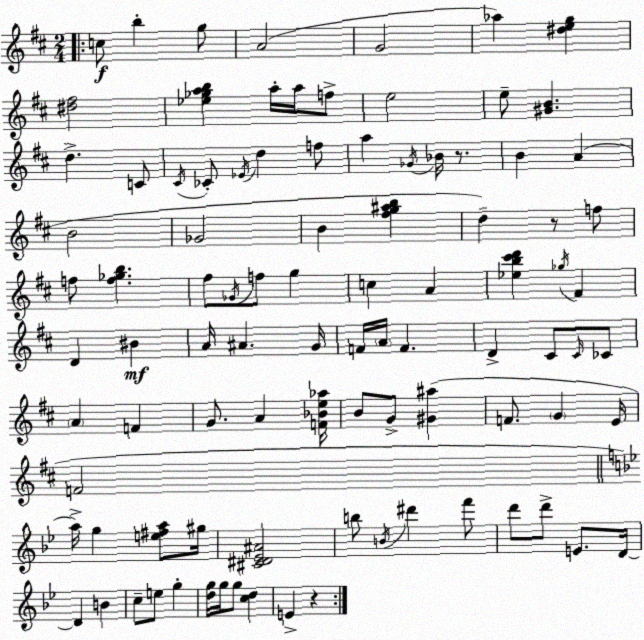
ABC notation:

X:1
T:
M:2/4
L:1/8
K:D
|: !f!=c .b2 g | (A4 | G4 | _a2) [^deg]2 |
[^df]4 | [_e_gab]2 .a/2 a/2 !accent!=f | e4 | !tenuto!e [^GB]3 |
!accent!d3 =C | {/C/2} ._C {/_E/2} d2 =f | a2 {/_G/2} _B/2 z3/2 | B2 (A2 |
B4 | _G4 | B2 [fg^ab]2 | !tenuto!d2) z =f |
=f [=f_gb]3 | f {/_G/2} =f =g2 | =c2 A2 | [_ebc'd']2 {/_g/2} F2 |
D2 !mf!^B2 | A/2 ^A3 G/2 | =F/2 A/2 =F3 | !accent!D2 C {C/2} _C |
A2 =F2 | G3/2 A2 [=F_Be_a]/2 | B !accent!G ([^G^a]2 | =F3/2 G2 E/2 |
=F4 ||
K:Gm
!accent!a/2) g2 [=e^fa] ^g/2 | [^C^DE^A]4 | =b {/=B/2} ^d'2 f' | d' !accent!d' =E3/2 D/2- |
D2 =B2 | !tenuto!c =e .g2 | [dg]/2 g/2 g [cd]2 | !accent!=E2 z2 :|